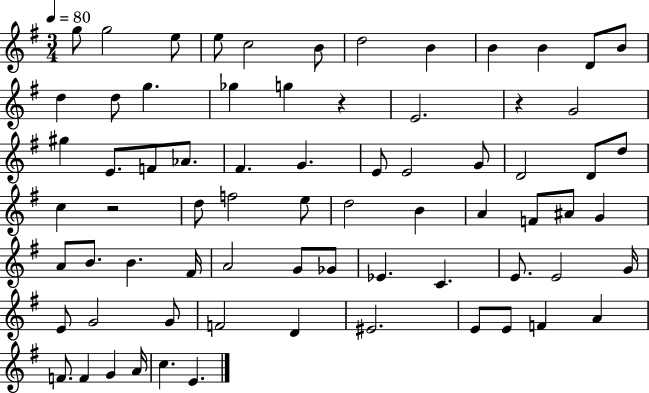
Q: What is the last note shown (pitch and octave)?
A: E4